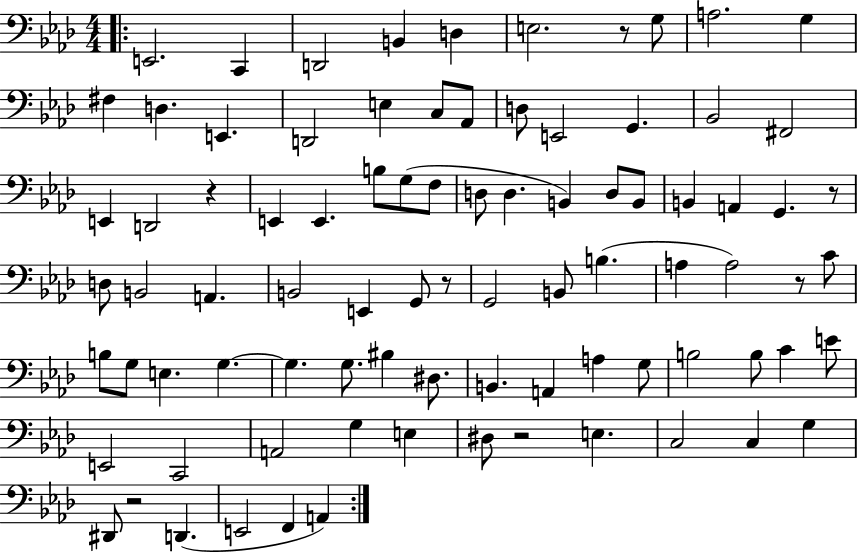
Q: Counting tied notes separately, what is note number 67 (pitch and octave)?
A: A2